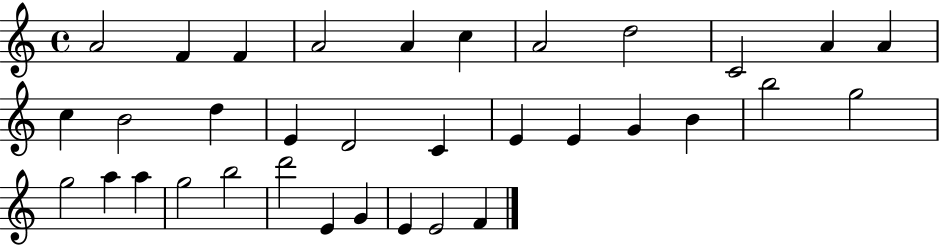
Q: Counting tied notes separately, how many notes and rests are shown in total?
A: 34